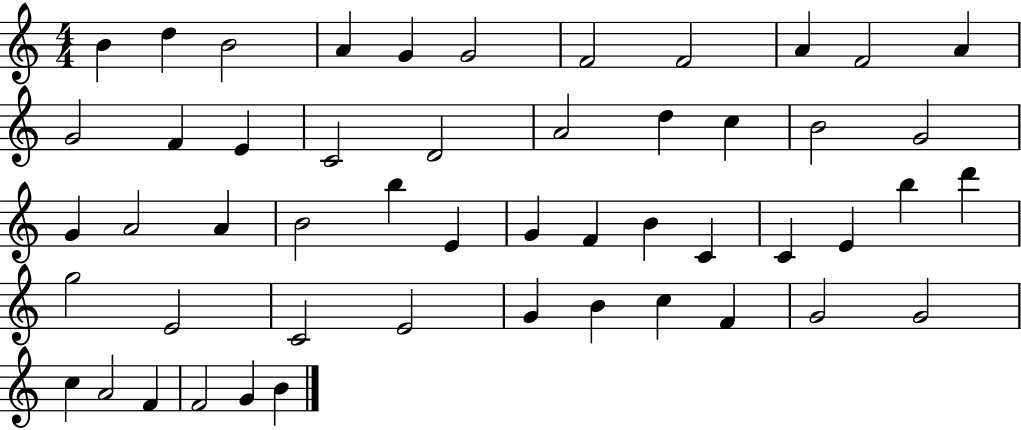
B4/q D5/q B4/h A4/q G4/q G4/h F4/h F4/h A4/q F4/h A4/q G4/h F4/q E4/q C4/h D4/h A4/h D5/q C5/q B4/h G4/h G4/q A4/h A4/q B4/h B5/q E4/q G4/q F4/q B4/q C4/q C4/q E4/q B5/q D6/q G5/h E4/h C4/h E4/h G4/q B4/q C5/q F4/q G4/h G4/h C5/q A4/h F4/q F4/h G4/q B4/q